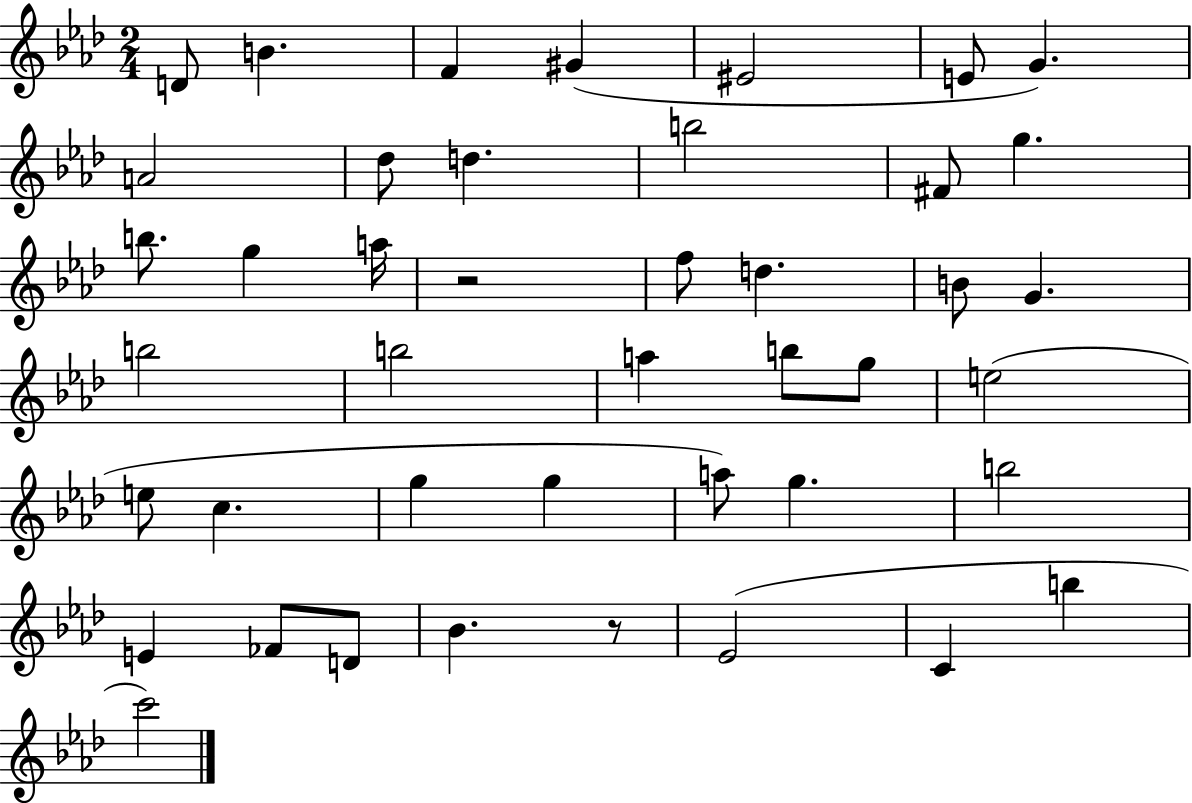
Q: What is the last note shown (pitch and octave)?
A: C6